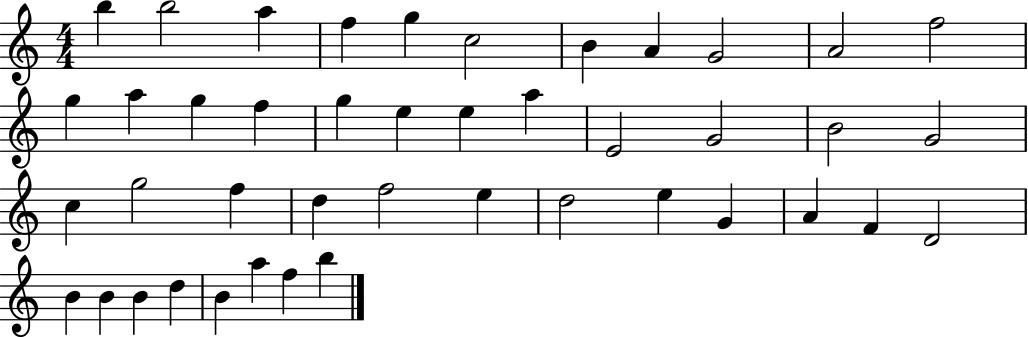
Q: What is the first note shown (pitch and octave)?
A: B5